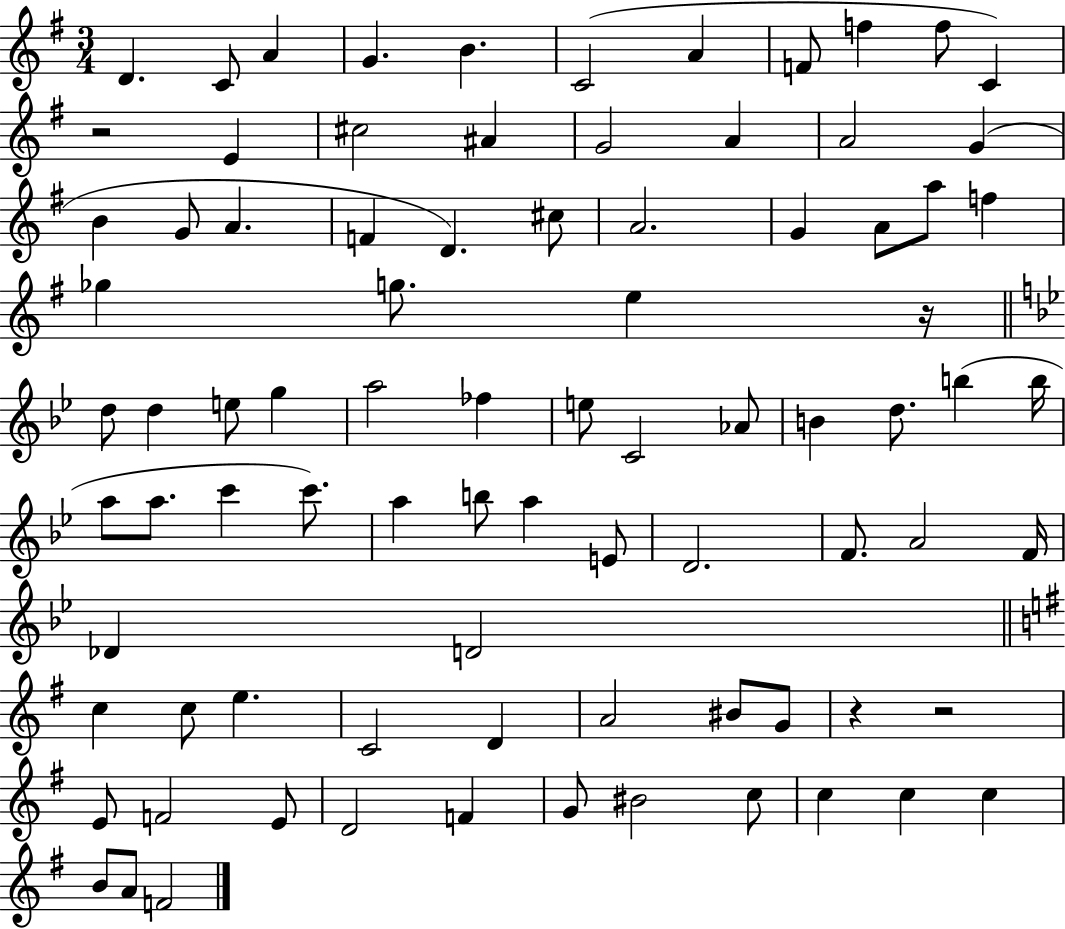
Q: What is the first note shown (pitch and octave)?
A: D4